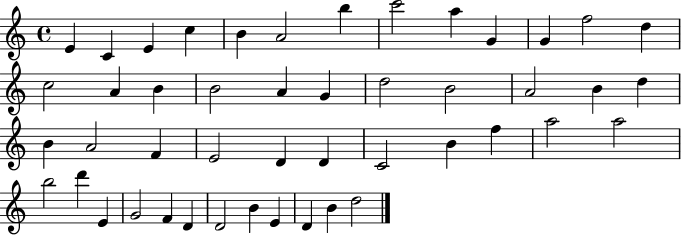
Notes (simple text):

E4/q C4/q E4/q C5/q B4/q A4/h B5/q C6/h A5/q G4/q G4/q F5/h D5/q C5/h A4/q B4/q B4/h A4/q G4/q D5/h B4/h A4/h B4/q D5/q B4/q A4/h F4/q E4/h D4/q D4/q C4/h B4/q F5/q A5/h A5/h B5/h D6/q E4/q G4/h F4/q D4/q D4/h B4/q E4/q D4/q B4/q D5/h